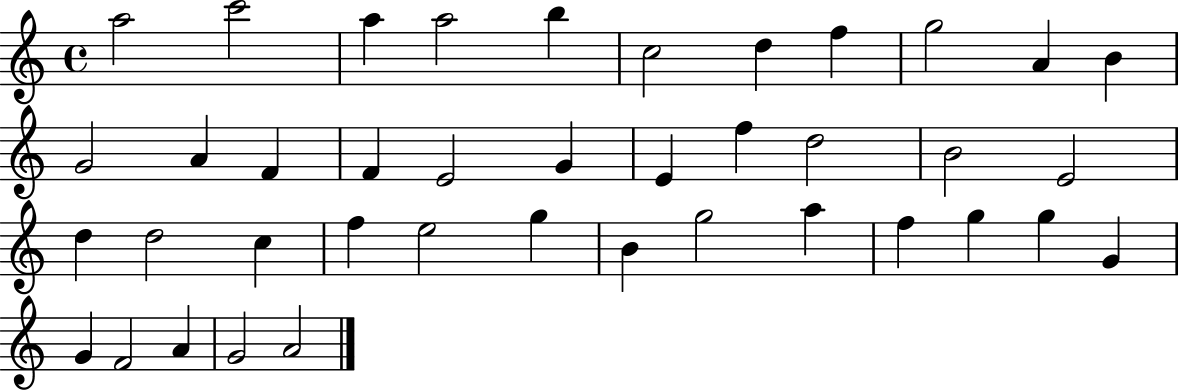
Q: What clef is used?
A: treble